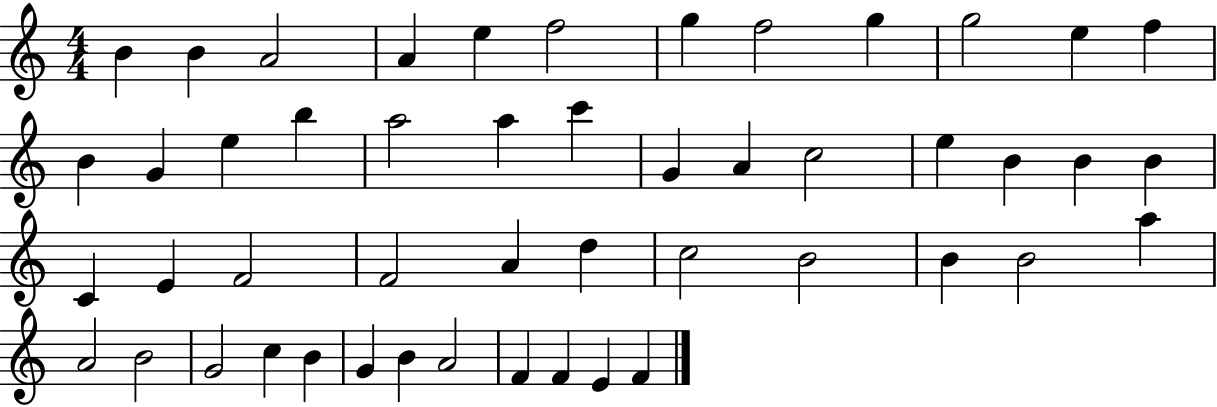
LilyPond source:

{
  \clef treble
  \numericTimeSignature
  \time 4/4
  \key c \major
  b'4 b'4 a'2 | a'4 e''4 f''2 | g''4 f''2 g''4 | g''2 e''4 f''4 | \break b'4 g'4 e''4 b''4 | a''2 a''4 c'''4 | g'4 a'4 c''2 | e''4 b'4 b'4 b'4 | \break c'4 e'4 f'2 | f'2 a'4 d''4 | c''2 b'2 | b'4 b'2 a''4 | \break a'2 b'2 | g'2 c''4 b'4 | g'4 b'4 a'2 | f'4 f'4 e'4 f'4 | \break \bar "|."
}